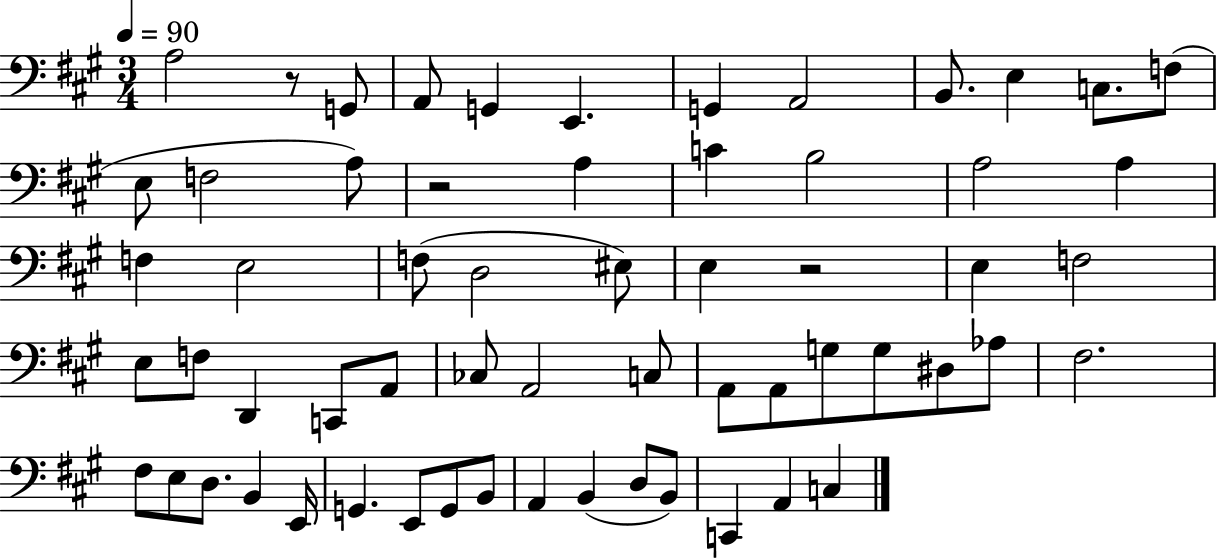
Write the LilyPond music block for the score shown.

{
  \clef bass
  \numericTimeSignature
  \time 3/4
  \key a \major
  \tempo 4 = 90
  a2 r8 g,8 | a,8 g,4 e,4. | g,4 a,2 | b,8. e4 c8. f8( | \break e8 f2 a8) | r2 a4 | c'4 b2 | a2 a4 | \break f4 e2 | f8( d2 eis8) | e4 r2 | e4 f2 | \break e8 f8 d,4 c,8 a,8 | ces8 a,2 c8 | a,8 a,8 g8 g8 dis8 aes8 | fis2. | \break fis8 e8 d8. b,4 e,16 | g,4. e,8 g,8 b,8 | a,4 b,4( d8 b,8) | c,4 a,4 c4 | \break \bar "|."
}